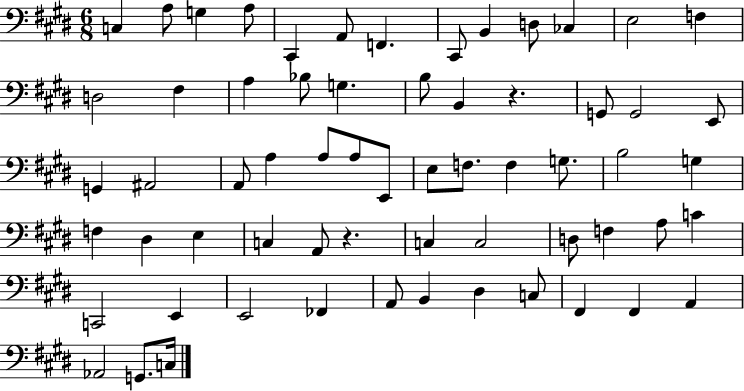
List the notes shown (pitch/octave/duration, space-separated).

C3/q A3/e G3/q A3/e C#2/q A2/e F2/q. C#2/e B2/q D3/e Cb3/q E3/h F3/q D3/h F#3/q A3/q Bb3/e G3/q. B3/e B2/q R/q. G2/e G2/h E2/e G2/q A#2/h A2/e A3/q A3/e A3/e E2/e E3/e F3/e. F3/q G3/e. B3/h G3/q F3/q D#3/q E3/q C3/q A2/e R/q. C3/q C3/h D3/e F3/q A3/e C4/q C2/h E2/q E2/h Fb2/q A2/e B2/q D#3/q C3/e F#2/q F#2/q A2/q Ab2/h G2/e. C3/s